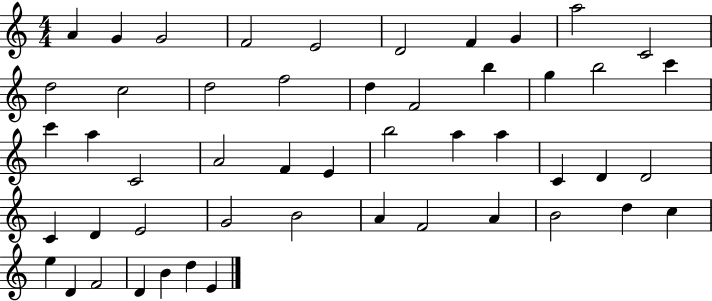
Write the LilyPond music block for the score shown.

{
  \clef treble
  \numericTimeSignature
  \time 4/4
  \key c \major
  a'4 g'4 g'2 | f'2 e'2 | d'2 f'4 g'4 | a''2 c'2 | \break d''2 c''2 | d''2 f''2 | d''4 f'2 b''4 | g''4 b''2 c'''4 | \break c'''4 a''4 c'2 | a'2 f'4 e'4 | b''2 a''4 a''4 | c'4 d'4 d'2 | \break c'4 d'4 e'2 | g'2 b'2 | a'4 f'2 a'4 | b'2 d''4 c''4 | \break e''4 d'4 f'2 | d'4 b'4 d''4 e'4 | \bar "|."
}